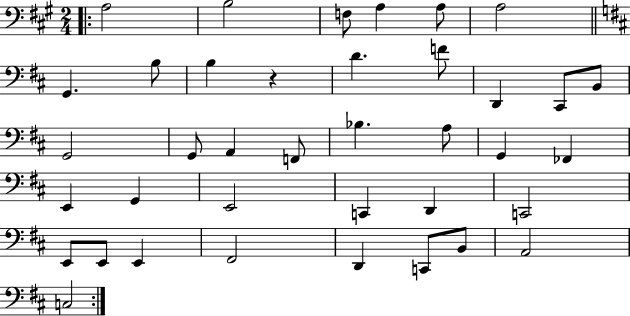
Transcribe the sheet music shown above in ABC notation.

X:1
T:
M:2/4
L:1/8
K:A clef=bass
|: A,4 | B,4 | =F, A,2 A, | A,4 ||
K:D clef=bass
G,,3 B, | B,2 z2 | D3 =F | D,,2 C,, B,, |
G,,4 | G,, A,,2 =F,, | _B,3 A, | G,,2 _F,,2 |
E,,2 G,,2 | E,,4 | =C,,2 D,,2 | =C,,4 |
E,, E,, E,,2 | F,,4 | D,,2 =C,, B,, | A,,4 |
=C,4 :|